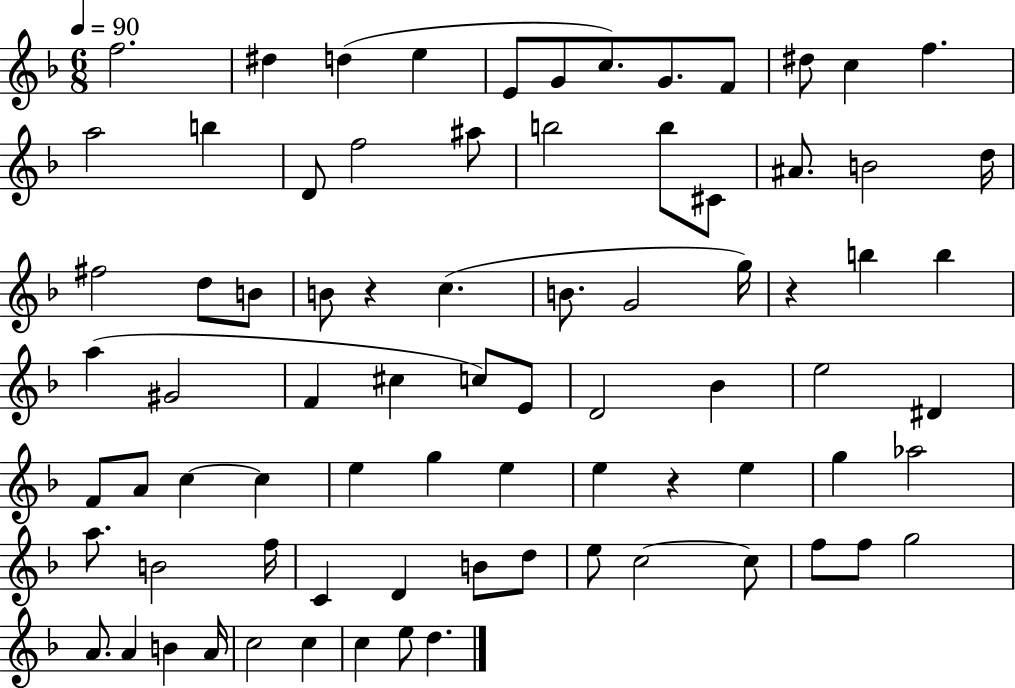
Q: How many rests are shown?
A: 3